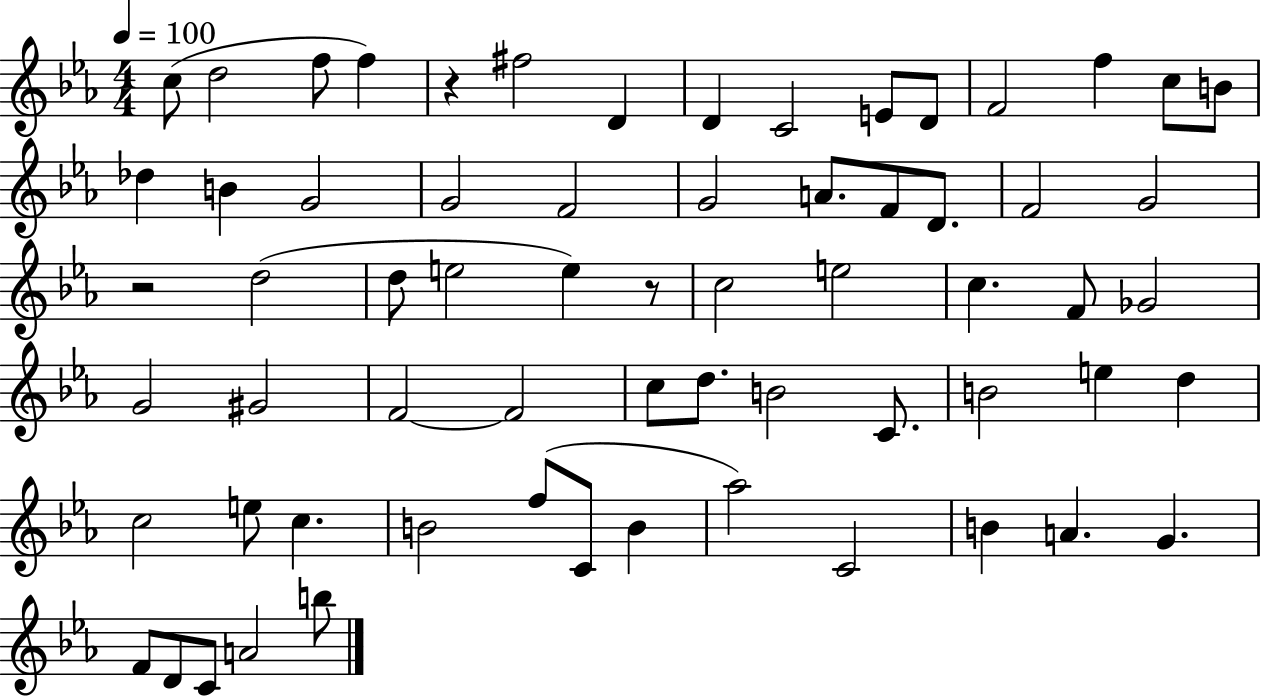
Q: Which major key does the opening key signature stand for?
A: Eb major